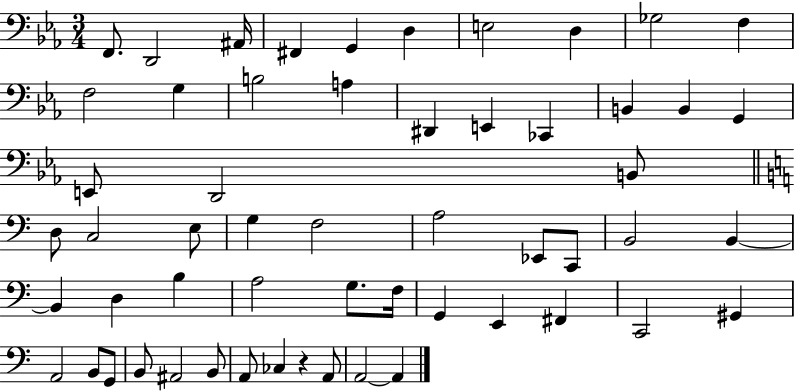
F2/e. D2/h A#2/s F#2/q G2/q D3/q E3/h D3/q Gb3/h F3/q F3/h G3/q B3/h A3/q D#2/q E2/q Cb2/q B2/q B2/q G2/q E2/e D2/h B2/e D3/e C3/h E3/e G3/q F3/h A3/h Eb2/e C2/e B2/h B2/q B2/q D3/q B3/q A3/h G3/e. F3/s G2/q E2/q F#2/q C2/h G#2/q A2/h B2/e G2/e B2/e A#2/h B2/e A2/e Cb3/q R/q A2/e A2/h A2/q